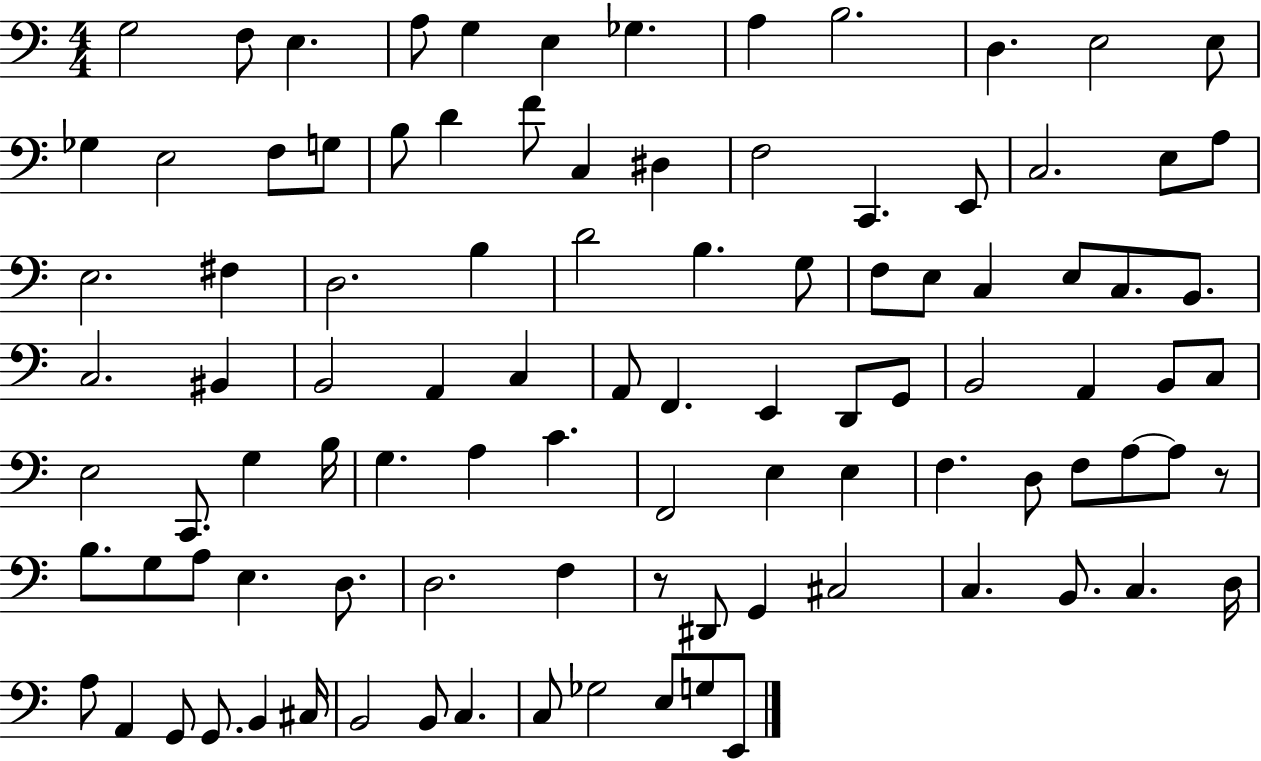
G3/h F3/e E3/q. A3/e G3/q E3/q Gb3/q. A3/q B3/h. D3/q. E3/h E3/e Gb3/q E3/h F3/e G3/e B3/e D4/q F4/e C3/q D#3/q F3/h C2/q. E2/e C3/h. E3/e A3/e E3/h. F#3/q D3/h. B3/q D4/h B3/q. G3/e F3/e E3/e C3/q E3/e C3/e. B2/e. C3/h. B#2/q B2/h A2/q C3/q A2/e F2/q. E2/q D2/e G2/e B2/h A2/q B2/e C3/e E3/h C2/e. G3/q B3/s G3/q. A3/q C4/q. F2/h E3/q E3/q F3/q. D3/e F3/e A3/e A3/e R/e B3/e. G3/e A3/e E3/q. D3/e. D3/h. F3/q R/e D#2/e G2/q C#3/h C3/q. B2/e. C3/q. D3/s A3/e A2/q G2/e G2/e. B2/q C#3/s B2/h B2/e C3/q. C3/e Gb3/h E3/e G3/e E2/e